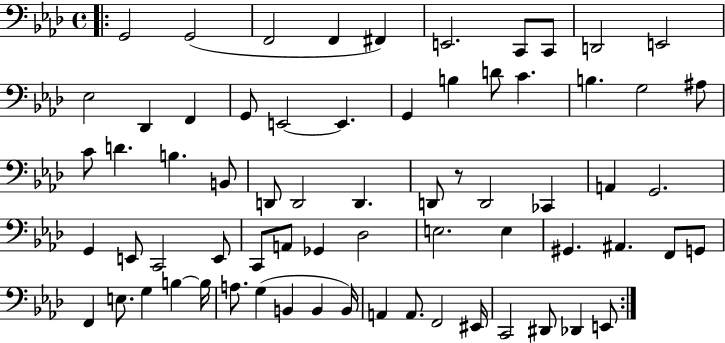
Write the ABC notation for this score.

X:1
T:
M:C
L:1/8
K:Ab clef=bass
|: G,,4 (G,,4 | F,,4 F,,2 ^F,,2) | =E,,6 C,, C,, | =D,,4 =E,,4 |
E,4 D,,2 F,,2 | G,, =E,,4- =E,,3 | G,,2 =B,2 =D C3 | =B,3 G,4 ^A, |
C =D3 =B,3 =B,, | =D,, =D,,4 =D,,3 | =D,, z =D,,4 _C,,2 | =A,,2 G,,6 |
G,,2 =E,, C,,4 =E,, | C,, =A,, _G,,2 D,4 | =E,6 =E,2 | ^G,,3 ^A,,3 F,, =G,, |
F,,2 =E,3/2 G,2 =B,2- =B,/2 | =A,3/2 (G,2 =B,,2 =B,,2 =B,,/2) | =A,,2 =A,,3/2 F,,4 ^E,,/2 | C,,4 ^D,, _D,,2 =E,, :|